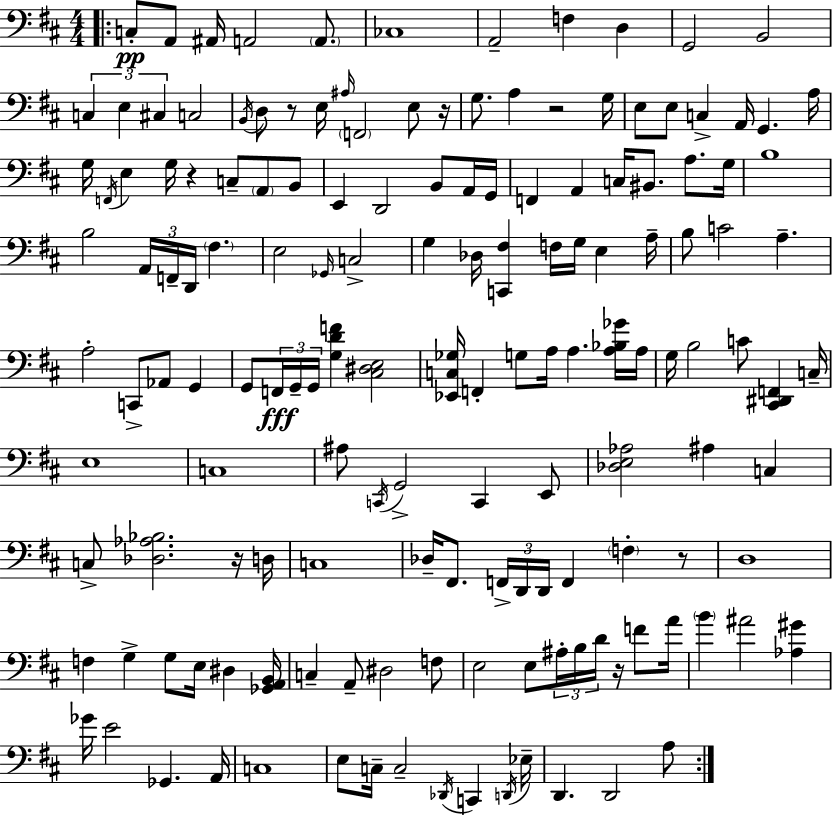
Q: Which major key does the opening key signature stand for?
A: D major